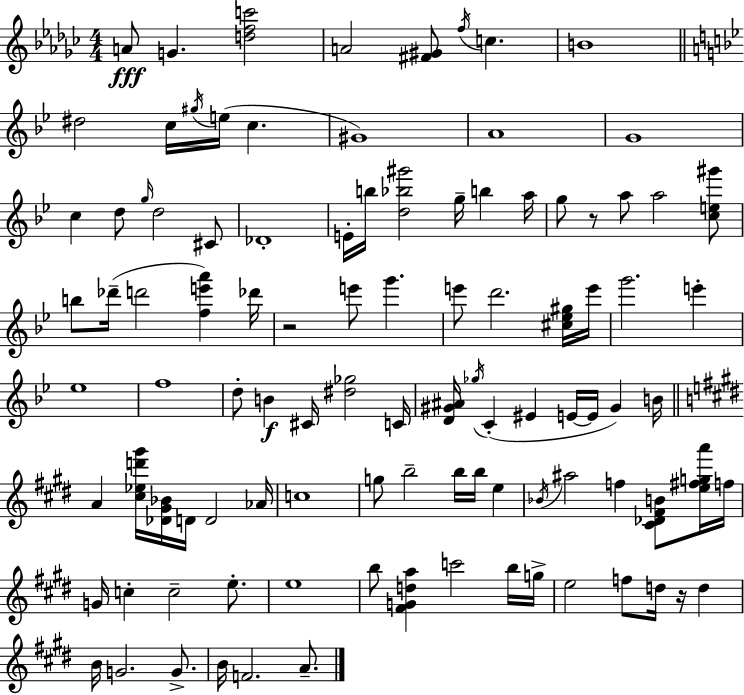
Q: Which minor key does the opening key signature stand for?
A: Eb minor